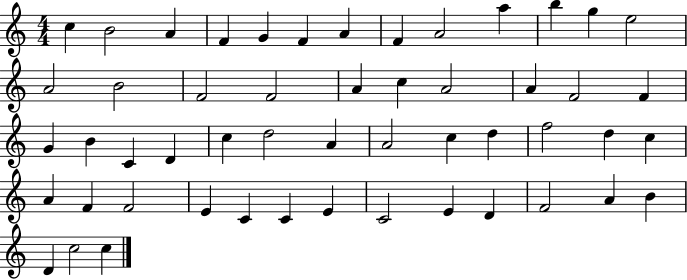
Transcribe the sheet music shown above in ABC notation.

X:1
T:
M:4/4
L:1/8
K:C
c2 B4 A2 | F2 G2 F2 A2 | F2 A4 a2 | b2 g2 e4 |
A4 B4 | F4 F4 | A2 c2 A4 | A2 F4 F2 |
G2 B2 C2 D2 | c2 d4 A2 | A4 c2 d2 | f4 d2 c2 |
A2 F2 F4 | E2 C2 C2 E2 | C4 E2 D2 | F4 A2 B2 |
D2 c4 c2 |]